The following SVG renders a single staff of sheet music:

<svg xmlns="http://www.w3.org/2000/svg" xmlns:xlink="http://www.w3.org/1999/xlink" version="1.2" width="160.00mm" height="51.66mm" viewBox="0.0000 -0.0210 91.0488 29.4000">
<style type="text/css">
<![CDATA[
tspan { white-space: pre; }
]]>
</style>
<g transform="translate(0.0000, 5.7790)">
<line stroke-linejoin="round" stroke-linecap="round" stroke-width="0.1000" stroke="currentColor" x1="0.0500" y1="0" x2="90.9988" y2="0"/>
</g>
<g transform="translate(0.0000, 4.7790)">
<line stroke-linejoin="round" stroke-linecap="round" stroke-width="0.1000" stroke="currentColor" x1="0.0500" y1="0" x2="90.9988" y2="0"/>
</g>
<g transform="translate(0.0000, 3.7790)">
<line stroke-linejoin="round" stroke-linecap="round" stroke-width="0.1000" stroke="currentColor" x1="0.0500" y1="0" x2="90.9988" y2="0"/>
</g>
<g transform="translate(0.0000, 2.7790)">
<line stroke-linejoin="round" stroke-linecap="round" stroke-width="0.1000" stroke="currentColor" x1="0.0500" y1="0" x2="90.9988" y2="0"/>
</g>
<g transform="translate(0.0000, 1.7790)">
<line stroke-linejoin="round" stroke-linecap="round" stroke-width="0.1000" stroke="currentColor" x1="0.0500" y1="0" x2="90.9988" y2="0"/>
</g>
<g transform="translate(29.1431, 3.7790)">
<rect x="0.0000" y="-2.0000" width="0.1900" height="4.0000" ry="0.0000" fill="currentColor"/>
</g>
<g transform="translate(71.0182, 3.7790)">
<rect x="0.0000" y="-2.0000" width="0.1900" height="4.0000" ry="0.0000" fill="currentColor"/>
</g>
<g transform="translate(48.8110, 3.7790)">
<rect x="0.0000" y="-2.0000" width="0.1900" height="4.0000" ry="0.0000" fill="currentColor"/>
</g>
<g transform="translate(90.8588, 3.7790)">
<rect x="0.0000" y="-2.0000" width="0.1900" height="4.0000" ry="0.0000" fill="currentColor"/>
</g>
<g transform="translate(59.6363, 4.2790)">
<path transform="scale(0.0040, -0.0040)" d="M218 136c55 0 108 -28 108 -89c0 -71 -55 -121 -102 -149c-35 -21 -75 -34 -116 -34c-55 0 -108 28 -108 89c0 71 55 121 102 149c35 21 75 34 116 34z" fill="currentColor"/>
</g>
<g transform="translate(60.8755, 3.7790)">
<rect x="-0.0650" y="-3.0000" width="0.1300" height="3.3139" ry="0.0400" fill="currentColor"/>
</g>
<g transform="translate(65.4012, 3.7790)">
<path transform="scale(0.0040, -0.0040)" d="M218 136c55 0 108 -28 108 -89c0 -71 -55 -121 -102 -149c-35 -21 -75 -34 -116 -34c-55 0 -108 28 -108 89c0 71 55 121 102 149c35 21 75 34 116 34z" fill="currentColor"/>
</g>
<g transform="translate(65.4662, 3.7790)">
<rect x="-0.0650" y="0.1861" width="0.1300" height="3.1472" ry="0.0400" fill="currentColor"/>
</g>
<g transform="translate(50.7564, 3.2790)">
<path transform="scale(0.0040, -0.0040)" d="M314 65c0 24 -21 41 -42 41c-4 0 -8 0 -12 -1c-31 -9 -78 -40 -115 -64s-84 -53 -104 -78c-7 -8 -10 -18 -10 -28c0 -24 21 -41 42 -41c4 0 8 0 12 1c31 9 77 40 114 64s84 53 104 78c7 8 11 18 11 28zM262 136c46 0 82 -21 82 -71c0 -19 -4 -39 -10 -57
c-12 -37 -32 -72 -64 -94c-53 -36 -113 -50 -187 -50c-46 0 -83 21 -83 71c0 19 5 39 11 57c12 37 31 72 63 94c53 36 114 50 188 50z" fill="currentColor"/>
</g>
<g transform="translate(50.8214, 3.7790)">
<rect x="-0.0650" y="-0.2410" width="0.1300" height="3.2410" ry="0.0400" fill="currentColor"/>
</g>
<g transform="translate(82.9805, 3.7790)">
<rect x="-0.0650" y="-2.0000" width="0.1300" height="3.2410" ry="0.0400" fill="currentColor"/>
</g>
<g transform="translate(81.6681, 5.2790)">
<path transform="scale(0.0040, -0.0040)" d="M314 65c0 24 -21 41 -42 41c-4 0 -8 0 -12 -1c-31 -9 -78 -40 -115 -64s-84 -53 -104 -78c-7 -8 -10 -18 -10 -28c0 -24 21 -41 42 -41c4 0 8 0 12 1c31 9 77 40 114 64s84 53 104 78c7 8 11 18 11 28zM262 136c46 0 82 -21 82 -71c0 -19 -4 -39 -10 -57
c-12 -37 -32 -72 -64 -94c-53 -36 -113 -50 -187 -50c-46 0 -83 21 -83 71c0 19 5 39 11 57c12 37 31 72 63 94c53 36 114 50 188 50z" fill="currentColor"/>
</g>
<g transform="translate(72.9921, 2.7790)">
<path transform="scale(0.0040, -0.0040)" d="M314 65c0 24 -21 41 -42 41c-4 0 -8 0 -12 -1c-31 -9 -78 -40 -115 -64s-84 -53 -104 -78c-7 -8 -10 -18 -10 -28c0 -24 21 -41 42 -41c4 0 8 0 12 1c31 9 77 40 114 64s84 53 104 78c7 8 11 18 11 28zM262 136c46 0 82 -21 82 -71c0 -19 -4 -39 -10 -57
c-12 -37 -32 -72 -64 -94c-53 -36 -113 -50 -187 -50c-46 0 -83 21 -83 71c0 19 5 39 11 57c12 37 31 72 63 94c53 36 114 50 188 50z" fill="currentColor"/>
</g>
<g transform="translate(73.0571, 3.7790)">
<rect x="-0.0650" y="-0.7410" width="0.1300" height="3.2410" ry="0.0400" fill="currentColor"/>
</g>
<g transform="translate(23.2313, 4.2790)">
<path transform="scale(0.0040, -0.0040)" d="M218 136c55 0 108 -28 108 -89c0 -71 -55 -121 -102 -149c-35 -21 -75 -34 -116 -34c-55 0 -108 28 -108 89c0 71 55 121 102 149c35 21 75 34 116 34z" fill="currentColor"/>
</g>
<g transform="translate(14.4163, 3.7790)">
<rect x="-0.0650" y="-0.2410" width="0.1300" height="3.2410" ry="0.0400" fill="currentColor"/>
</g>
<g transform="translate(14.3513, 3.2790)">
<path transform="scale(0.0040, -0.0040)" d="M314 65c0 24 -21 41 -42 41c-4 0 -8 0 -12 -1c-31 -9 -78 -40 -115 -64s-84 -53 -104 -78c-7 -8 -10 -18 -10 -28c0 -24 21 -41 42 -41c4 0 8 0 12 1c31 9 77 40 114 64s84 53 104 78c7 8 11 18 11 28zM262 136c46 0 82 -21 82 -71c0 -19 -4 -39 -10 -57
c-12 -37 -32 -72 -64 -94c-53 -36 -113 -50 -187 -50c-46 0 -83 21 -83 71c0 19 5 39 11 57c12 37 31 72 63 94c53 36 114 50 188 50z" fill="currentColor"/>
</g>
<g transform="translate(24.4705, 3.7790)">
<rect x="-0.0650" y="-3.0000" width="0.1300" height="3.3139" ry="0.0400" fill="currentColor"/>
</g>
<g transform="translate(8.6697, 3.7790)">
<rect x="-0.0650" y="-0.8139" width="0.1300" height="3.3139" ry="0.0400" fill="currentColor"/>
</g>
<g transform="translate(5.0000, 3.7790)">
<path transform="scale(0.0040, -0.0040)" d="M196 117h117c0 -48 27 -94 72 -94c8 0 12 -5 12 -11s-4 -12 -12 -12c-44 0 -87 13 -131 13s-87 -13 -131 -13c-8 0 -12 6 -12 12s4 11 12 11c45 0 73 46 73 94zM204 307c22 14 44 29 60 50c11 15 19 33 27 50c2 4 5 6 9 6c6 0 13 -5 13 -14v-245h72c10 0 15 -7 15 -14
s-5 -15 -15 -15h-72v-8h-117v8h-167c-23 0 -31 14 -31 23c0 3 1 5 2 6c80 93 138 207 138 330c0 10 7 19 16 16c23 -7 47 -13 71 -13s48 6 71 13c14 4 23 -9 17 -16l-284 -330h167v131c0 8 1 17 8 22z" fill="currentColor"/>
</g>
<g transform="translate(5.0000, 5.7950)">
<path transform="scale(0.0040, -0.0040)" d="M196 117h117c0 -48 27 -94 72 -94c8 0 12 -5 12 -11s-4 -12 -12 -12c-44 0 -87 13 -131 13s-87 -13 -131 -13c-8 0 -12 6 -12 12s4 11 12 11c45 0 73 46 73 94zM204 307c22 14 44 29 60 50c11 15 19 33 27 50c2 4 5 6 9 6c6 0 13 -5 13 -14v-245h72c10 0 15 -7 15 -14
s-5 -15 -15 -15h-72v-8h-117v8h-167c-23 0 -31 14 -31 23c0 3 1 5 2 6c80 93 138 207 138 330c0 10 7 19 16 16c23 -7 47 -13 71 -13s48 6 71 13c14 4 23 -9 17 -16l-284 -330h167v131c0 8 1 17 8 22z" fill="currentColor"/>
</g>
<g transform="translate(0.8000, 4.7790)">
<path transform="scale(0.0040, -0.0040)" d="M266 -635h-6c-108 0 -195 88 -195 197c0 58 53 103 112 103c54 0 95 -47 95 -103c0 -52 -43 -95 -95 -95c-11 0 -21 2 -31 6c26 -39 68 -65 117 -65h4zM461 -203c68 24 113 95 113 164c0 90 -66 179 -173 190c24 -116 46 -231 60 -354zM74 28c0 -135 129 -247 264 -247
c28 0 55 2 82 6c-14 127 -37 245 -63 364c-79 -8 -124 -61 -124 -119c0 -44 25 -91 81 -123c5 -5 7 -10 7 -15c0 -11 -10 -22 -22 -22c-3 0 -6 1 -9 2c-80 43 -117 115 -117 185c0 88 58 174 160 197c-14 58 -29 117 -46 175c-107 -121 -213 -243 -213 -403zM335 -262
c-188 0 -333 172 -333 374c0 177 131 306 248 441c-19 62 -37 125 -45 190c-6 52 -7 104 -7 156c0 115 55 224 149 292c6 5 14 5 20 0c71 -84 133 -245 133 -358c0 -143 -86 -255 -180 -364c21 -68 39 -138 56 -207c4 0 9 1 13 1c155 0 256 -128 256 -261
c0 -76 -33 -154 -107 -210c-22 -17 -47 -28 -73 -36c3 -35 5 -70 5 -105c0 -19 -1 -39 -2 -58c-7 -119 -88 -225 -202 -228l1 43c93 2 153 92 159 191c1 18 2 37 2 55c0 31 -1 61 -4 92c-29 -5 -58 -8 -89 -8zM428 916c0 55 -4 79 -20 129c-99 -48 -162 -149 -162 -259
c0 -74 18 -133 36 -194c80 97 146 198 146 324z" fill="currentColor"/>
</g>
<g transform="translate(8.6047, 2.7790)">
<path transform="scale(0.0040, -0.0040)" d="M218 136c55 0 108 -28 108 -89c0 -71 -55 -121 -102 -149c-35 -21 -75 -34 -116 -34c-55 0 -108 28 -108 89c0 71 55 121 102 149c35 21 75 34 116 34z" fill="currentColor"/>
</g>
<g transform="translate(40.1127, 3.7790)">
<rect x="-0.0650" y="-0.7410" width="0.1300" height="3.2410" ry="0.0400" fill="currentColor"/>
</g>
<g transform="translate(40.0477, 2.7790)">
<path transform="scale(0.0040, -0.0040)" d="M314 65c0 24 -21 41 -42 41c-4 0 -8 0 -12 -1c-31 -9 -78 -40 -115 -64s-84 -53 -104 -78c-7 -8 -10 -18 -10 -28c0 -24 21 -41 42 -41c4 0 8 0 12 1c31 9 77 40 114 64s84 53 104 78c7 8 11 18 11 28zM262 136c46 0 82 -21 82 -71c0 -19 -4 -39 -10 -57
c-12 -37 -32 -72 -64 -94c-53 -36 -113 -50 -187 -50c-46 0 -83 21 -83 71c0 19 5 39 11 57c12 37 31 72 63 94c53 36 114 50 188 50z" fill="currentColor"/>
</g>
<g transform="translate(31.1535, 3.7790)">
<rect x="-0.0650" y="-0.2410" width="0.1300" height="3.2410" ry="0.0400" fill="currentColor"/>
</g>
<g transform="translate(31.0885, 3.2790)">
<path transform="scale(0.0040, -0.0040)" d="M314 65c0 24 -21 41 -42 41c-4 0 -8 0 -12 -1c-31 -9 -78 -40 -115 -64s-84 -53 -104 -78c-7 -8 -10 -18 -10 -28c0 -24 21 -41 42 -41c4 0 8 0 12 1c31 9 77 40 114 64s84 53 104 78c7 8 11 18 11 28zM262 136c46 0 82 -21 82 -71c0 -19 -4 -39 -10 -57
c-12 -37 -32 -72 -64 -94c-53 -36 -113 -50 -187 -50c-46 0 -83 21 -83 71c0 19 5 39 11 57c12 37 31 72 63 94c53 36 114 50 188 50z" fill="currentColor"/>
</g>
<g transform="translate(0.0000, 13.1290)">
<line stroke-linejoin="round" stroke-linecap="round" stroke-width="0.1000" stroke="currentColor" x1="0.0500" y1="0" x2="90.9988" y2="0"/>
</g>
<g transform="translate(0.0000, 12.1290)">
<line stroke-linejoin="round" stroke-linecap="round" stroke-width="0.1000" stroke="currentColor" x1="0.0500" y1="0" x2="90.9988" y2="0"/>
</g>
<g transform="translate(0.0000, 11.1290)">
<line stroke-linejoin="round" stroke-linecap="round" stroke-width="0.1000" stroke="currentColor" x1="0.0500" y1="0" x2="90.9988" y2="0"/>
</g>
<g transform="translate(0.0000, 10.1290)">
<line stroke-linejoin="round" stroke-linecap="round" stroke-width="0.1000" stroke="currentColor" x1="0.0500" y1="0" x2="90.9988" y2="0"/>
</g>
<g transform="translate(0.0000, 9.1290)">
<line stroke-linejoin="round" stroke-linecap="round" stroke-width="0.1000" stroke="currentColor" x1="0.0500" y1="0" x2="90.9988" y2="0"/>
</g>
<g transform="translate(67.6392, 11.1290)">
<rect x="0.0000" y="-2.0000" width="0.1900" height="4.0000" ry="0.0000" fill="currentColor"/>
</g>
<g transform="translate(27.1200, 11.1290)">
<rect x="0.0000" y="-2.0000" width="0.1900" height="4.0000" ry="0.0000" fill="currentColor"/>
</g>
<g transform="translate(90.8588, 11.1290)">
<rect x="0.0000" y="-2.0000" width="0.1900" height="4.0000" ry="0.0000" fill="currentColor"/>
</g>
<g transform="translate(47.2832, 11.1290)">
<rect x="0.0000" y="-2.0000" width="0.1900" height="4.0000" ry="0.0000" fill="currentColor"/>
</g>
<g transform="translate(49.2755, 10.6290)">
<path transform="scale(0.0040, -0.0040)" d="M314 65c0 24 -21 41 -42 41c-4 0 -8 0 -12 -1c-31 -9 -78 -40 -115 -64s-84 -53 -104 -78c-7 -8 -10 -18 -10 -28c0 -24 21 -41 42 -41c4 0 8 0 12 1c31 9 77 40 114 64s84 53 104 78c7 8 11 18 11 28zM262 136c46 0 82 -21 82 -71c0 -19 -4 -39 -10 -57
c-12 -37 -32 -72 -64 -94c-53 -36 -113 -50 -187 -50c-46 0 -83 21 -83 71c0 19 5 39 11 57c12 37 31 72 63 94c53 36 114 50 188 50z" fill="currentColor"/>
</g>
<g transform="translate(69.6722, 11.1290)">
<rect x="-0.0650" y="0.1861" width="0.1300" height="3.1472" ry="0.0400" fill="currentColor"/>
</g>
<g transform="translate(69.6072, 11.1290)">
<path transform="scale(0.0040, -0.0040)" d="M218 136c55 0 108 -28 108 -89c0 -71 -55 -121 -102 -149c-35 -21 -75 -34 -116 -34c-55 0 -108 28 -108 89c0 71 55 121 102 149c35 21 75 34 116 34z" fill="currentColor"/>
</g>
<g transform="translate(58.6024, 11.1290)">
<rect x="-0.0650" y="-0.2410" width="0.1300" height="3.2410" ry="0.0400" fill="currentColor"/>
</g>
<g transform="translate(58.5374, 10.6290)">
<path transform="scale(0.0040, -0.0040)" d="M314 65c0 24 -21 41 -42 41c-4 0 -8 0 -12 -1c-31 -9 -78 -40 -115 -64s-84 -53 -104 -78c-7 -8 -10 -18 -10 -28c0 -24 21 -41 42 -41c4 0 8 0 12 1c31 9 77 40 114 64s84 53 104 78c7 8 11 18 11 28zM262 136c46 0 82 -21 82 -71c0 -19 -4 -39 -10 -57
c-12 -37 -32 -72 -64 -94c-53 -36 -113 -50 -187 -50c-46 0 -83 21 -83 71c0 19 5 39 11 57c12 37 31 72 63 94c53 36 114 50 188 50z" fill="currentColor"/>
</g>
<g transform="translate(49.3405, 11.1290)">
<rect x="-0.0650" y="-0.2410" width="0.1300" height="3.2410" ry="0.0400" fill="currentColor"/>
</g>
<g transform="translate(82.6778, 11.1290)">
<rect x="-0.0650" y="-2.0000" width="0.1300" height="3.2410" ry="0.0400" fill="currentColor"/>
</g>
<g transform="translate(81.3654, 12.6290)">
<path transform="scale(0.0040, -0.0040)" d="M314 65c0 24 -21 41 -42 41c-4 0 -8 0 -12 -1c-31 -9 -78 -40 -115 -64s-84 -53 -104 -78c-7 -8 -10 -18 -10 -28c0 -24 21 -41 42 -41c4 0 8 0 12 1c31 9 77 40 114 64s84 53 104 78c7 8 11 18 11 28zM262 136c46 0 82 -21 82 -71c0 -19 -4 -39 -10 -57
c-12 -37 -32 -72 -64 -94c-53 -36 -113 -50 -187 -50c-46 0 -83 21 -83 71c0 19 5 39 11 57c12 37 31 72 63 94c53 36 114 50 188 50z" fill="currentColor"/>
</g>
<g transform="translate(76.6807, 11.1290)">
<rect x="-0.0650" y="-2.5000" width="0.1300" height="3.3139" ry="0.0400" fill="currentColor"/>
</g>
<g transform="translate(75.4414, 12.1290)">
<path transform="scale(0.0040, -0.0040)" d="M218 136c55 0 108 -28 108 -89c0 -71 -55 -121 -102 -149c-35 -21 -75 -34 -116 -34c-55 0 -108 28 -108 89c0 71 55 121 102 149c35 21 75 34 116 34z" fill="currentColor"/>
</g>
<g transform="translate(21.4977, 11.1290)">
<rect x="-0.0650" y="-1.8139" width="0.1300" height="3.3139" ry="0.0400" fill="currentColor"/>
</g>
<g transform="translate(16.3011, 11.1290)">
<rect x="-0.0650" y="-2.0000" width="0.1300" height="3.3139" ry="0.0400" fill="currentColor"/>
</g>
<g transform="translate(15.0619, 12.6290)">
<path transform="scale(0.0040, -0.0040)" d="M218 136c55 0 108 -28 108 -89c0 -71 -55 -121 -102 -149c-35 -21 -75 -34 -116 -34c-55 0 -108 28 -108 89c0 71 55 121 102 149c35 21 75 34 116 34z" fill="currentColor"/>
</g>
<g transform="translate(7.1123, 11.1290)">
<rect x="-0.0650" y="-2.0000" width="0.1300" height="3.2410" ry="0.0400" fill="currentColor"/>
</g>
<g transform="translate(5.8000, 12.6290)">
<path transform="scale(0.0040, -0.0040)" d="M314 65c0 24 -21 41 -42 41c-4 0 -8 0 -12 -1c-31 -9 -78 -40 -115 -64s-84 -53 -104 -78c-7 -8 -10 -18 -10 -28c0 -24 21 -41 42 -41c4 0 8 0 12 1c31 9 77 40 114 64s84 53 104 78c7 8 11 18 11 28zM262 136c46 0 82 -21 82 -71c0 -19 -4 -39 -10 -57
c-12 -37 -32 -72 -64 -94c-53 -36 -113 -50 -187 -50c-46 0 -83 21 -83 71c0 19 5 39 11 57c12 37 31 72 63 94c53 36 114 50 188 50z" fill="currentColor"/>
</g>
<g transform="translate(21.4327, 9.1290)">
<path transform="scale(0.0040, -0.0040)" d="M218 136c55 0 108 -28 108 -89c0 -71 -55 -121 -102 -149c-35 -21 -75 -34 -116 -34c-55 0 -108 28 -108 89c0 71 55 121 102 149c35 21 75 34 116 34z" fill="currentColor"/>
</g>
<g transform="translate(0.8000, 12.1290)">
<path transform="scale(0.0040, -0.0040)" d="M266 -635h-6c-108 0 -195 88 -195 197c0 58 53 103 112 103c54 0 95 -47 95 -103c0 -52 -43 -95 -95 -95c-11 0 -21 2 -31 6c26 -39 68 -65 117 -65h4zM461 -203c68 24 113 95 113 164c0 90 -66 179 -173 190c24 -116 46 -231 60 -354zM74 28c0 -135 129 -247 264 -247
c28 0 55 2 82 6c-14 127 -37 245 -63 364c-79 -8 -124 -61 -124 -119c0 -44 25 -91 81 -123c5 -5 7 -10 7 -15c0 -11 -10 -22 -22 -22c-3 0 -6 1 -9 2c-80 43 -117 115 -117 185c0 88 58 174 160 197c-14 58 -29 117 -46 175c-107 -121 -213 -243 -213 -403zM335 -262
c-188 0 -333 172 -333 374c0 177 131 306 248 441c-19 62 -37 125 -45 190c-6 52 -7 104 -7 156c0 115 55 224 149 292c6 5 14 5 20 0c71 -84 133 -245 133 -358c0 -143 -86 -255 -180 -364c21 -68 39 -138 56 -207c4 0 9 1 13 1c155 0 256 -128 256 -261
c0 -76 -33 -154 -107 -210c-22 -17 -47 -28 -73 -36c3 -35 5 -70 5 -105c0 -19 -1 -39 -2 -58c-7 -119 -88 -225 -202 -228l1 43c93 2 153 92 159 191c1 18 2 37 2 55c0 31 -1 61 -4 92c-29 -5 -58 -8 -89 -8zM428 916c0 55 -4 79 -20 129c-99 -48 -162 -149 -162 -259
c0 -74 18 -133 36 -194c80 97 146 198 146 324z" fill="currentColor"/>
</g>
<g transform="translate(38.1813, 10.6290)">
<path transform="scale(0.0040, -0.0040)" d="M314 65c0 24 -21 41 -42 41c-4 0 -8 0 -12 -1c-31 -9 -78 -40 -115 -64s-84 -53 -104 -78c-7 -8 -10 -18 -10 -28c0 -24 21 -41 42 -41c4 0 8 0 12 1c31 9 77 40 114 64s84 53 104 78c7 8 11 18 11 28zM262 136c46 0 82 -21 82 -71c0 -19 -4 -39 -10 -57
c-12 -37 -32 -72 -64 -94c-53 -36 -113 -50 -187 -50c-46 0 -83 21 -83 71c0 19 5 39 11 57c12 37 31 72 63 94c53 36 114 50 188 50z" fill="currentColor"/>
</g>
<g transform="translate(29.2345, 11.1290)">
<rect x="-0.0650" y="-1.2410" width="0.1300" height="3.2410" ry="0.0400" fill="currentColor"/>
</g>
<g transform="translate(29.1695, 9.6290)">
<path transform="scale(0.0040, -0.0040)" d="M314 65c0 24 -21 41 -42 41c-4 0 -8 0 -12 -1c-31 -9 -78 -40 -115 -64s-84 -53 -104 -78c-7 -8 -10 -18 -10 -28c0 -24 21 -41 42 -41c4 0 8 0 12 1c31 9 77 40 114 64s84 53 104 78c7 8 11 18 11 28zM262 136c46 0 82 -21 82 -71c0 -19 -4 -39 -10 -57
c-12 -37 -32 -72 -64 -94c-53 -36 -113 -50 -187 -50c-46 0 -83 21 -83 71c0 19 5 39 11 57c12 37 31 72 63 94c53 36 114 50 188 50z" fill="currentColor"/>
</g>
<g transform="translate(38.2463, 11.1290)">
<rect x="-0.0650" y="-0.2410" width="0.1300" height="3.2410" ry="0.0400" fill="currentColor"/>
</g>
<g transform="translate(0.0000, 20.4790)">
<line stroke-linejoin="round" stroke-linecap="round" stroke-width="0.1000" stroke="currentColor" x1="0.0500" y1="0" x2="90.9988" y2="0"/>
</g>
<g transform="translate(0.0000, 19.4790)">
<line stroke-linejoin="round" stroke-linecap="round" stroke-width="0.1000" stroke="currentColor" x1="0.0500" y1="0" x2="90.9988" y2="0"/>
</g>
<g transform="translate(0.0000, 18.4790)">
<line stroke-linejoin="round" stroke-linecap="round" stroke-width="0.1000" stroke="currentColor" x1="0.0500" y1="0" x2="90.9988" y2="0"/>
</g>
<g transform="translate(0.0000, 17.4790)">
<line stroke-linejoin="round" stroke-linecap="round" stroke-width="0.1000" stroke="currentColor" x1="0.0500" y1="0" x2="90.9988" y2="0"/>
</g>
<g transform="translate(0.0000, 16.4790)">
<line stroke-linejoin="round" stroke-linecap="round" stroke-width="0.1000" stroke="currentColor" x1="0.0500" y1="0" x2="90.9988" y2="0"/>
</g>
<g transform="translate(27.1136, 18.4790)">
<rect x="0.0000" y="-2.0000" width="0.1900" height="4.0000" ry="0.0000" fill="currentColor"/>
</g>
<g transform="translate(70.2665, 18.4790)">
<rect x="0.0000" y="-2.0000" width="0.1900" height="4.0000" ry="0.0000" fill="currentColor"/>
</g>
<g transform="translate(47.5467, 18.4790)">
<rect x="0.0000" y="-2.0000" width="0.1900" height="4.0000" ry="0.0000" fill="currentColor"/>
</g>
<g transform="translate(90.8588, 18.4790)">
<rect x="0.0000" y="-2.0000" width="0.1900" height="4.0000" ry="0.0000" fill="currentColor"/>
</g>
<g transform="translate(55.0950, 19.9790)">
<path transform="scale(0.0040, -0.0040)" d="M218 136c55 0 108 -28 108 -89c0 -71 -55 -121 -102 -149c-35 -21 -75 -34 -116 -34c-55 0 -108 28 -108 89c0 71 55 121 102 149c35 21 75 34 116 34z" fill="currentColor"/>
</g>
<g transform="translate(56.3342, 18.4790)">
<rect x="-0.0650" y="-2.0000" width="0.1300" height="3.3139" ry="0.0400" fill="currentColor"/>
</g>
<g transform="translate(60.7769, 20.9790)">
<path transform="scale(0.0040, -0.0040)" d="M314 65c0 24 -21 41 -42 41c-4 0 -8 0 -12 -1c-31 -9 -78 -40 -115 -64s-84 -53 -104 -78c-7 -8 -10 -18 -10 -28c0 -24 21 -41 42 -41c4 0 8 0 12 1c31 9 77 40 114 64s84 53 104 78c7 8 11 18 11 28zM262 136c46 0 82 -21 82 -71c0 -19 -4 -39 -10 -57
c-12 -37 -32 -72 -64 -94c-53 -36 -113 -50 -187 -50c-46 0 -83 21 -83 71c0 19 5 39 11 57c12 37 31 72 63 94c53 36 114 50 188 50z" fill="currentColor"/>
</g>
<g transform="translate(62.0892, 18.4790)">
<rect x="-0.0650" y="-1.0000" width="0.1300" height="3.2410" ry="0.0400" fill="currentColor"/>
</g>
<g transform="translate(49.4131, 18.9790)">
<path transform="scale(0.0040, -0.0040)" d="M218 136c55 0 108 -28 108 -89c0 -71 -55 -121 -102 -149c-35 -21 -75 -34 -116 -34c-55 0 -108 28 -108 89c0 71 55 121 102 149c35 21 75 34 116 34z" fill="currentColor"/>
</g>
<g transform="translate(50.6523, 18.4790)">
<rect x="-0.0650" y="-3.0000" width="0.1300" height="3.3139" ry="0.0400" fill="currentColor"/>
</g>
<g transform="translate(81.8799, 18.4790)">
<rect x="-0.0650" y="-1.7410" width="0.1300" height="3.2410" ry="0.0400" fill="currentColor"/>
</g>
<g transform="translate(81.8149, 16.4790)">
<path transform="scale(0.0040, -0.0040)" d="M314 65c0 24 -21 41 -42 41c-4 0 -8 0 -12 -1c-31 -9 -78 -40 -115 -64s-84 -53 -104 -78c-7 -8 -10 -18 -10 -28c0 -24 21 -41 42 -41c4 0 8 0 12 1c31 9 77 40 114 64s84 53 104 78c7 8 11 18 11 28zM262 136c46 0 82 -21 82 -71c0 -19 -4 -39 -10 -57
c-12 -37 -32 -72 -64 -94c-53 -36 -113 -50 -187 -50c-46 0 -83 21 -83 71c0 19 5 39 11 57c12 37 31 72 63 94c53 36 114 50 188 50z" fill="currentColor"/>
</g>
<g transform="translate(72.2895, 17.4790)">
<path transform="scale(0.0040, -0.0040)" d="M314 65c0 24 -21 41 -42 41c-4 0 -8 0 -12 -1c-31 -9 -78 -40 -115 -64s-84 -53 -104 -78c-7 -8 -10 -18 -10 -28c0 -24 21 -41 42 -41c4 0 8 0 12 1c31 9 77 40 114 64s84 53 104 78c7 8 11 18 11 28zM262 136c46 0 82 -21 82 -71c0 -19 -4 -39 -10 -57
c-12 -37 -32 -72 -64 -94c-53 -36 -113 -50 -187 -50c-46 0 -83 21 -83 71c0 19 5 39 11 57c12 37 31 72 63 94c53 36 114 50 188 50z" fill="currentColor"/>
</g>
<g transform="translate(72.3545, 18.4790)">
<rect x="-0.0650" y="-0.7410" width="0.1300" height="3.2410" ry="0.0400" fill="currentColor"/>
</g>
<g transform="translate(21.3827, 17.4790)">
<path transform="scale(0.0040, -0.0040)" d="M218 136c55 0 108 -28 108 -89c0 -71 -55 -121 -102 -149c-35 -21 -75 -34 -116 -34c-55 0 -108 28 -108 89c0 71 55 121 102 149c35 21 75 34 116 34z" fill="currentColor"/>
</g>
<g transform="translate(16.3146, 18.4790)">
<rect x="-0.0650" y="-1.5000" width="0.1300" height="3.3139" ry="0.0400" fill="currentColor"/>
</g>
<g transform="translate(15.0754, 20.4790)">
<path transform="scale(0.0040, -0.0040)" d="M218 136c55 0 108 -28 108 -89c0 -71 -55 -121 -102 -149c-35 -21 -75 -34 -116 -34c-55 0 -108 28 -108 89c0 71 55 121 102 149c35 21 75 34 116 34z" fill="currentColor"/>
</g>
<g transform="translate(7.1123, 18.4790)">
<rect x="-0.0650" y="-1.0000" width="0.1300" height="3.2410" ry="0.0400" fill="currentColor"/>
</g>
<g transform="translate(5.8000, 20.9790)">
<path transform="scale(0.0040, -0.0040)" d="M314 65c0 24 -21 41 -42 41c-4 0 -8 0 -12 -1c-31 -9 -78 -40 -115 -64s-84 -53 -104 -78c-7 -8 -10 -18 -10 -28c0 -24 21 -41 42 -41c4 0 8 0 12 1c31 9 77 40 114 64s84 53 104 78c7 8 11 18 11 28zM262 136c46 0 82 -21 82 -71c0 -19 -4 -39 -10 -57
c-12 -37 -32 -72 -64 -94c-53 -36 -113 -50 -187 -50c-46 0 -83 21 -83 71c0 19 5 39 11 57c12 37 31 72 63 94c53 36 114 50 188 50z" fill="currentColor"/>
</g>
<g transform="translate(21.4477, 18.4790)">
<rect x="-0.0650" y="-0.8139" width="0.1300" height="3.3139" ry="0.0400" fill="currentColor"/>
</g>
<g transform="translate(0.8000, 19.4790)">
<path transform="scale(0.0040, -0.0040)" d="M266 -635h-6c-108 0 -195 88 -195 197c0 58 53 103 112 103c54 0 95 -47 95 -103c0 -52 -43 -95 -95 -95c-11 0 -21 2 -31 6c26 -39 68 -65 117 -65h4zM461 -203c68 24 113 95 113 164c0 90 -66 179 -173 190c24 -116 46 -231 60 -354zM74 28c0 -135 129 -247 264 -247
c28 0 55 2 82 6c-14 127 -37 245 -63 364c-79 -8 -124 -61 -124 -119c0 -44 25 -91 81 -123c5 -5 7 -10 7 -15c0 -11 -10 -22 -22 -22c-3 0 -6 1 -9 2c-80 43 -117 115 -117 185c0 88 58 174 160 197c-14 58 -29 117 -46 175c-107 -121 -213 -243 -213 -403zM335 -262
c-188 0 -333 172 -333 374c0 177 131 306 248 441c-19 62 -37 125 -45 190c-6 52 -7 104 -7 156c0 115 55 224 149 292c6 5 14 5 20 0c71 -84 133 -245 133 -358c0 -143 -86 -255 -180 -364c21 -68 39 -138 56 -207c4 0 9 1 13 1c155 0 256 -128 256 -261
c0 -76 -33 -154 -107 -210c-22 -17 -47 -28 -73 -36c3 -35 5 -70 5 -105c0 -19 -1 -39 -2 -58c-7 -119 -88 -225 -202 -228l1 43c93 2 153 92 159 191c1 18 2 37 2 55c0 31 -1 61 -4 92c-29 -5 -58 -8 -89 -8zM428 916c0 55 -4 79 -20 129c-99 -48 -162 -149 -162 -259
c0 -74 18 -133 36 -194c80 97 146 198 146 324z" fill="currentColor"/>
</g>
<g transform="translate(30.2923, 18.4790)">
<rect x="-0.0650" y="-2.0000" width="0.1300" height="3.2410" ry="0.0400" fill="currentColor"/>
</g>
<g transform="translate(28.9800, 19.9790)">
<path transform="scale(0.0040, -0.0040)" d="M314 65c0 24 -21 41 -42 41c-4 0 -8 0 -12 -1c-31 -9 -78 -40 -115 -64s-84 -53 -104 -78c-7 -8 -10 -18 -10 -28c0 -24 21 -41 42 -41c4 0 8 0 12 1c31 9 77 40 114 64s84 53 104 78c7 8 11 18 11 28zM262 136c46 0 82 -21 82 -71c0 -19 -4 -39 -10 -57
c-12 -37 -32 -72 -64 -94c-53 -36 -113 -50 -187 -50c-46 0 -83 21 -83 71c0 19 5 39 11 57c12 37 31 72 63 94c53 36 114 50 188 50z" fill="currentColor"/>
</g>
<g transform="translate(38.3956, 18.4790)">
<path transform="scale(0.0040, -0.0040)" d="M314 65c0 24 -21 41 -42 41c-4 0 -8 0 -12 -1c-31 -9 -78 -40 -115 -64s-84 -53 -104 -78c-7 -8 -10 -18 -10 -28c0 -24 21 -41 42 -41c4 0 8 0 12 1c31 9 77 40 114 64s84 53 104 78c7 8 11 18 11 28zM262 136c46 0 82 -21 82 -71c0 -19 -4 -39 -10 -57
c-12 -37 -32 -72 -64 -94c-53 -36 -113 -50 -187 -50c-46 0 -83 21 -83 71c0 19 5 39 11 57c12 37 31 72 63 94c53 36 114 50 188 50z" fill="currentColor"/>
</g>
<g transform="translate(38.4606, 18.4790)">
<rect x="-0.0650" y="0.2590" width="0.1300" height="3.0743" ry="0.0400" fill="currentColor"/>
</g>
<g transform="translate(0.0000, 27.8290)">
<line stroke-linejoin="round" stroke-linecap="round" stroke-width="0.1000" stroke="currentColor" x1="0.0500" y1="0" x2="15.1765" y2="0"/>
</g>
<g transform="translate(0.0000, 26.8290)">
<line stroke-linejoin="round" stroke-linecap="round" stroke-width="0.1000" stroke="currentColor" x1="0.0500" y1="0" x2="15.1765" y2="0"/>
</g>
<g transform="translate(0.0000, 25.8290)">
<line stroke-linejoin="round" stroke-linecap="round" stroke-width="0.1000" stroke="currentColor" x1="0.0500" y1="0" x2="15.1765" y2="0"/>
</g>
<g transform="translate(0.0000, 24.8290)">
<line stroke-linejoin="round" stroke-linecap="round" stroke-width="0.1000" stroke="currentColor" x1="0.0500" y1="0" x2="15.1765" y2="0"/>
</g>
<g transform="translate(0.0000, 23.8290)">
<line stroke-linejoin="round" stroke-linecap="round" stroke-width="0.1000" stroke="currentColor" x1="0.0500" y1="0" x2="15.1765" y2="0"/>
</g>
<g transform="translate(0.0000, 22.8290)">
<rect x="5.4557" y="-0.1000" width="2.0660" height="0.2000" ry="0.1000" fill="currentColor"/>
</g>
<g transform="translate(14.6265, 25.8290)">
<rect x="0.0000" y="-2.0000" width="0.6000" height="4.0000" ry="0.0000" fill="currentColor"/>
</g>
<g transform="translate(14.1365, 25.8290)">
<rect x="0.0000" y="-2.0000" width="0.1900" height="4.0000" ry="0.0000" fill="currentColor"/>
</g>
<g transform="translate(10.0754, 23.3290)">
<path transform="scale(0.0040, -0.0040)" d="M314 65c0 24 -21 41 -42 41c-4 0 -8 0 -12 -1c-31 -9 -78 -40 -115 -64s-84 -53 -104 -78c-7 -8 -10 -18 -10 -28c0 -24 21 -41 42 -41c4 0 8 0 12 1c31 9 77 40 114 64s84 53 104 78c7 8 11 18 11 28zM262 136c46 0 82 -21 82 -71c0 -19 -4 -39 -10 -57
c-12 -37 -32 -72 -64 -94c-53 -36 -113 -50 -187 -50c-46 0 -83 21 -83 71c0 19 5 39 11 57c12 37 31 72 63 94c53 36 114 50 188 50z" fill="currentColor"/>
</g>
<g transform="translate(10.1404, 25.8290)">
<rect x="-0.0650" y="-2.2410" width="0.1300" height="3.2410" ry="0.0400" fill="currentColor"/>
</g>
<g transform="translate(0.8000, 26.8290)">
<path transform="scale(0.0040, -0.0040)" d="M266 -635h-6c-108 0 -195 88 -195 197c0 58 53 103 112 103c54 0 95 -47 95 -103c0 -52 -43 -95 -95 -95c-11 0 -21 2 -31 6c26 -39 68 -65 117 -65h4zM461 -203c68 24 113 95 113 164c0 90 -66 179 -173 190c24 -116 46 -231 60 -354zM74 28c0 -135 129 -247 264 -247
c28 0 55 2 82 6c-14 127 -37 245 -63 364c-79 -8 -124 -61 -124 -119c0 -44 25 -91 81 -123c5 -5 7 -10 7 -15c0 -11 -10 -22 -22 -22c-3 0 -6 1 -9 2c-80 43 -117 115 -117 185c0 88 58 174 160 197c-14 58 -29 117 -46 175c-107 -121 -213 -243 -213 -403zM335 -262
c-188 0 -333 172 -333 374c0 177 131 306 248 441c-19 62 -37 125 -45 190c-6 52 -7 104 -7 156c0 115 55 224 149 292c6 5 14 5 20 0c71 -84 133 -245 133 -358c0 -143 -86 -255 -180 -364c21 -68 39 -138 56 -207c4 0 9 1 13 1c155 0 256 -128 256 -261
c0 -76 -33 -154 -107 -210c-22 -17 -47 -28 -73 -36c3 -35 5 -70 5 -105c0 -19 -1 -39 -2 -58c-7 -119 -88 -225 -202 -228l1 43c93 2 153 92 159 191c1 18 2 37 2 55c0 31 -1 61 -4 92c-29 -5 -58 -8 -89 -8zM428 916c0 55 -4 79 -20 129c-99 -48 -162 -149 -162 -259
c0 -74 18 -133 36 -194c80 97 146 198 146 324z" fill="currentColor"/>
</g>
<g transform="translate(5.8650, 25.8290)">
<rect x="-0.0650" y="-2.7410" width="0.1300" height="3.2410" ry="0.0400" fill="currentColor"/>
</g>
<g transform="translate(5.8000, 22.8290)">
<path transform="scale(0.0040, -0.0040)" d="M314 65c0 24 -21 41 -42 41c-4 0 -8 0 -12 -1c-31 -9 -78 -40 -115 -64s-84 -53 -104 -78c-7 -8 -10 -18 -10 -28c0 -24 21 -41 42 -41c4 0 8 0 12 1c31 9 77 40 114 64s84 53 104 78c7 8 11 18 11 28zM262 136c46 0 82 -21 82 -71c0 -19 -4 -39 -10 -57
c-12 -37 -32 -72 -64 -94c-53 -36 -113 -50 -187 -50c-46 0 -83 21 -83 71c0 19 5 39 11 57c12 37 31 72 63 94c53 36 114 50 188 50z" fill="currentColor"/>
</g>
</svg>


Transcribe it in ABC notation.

X:1
T:
M:4/4
L:1/8
K:C
d2 c4 A2 | c4 d4 | c4 A2 B2 | d4 F4 |
F4 F2 f2 | e4 c4 | c4 c4 | B2 G2 F4 |
D4 E2 d2 | F4 B4 | A2 F2 D4 | d4 f4 |
a4 g4 |]